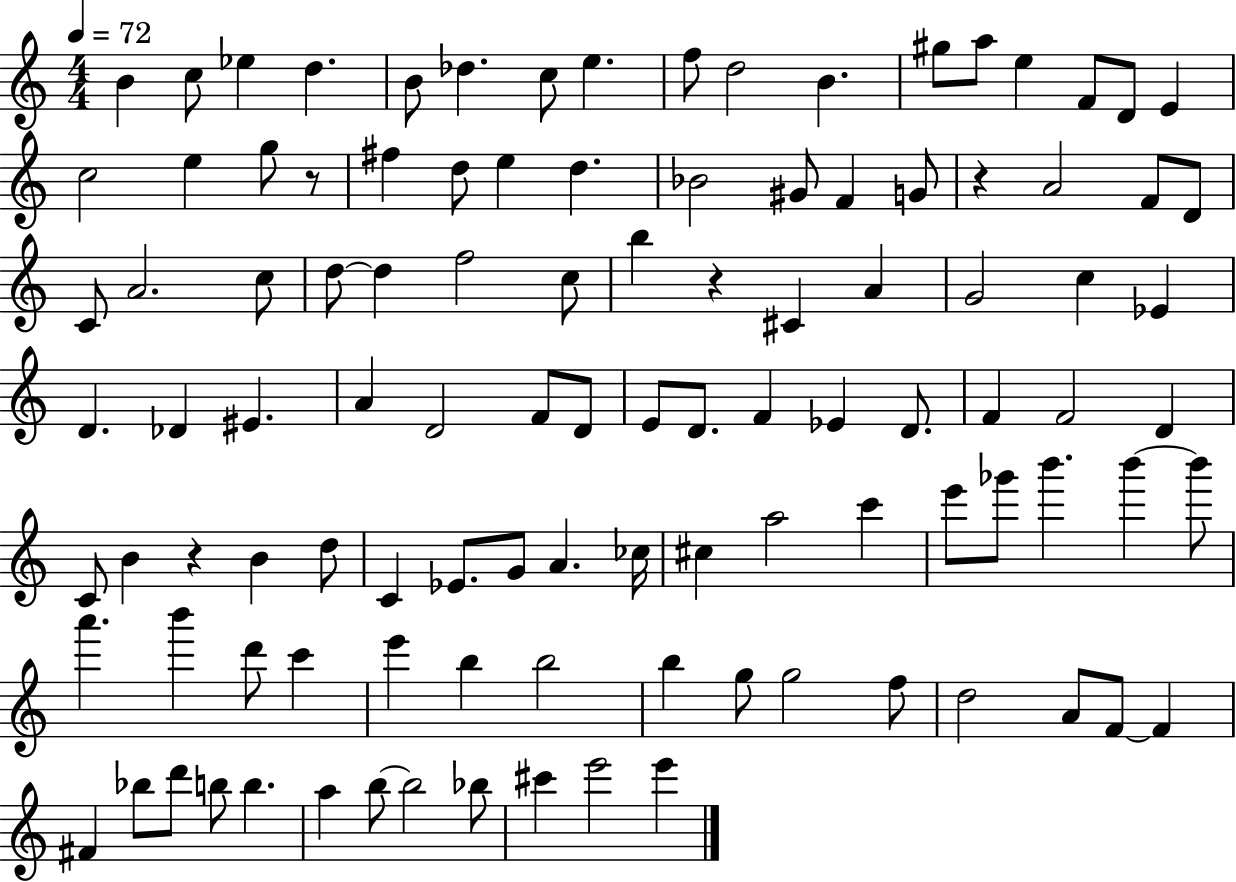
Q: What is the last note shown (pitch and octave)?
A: E6